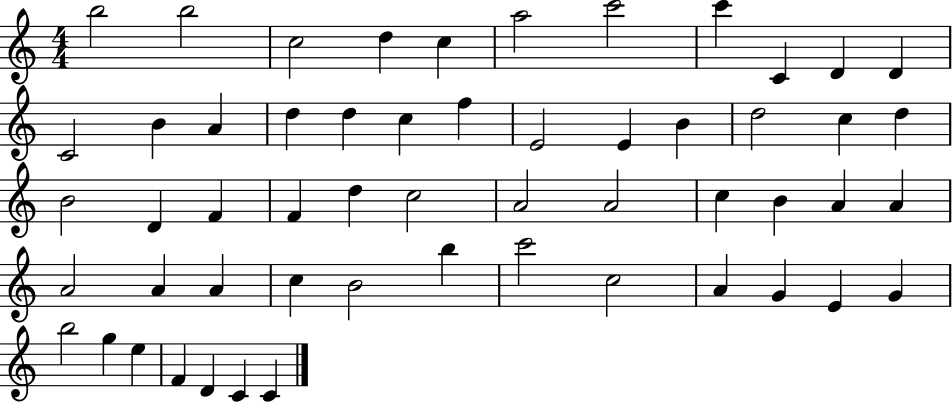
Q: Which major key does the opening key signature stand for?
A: C major